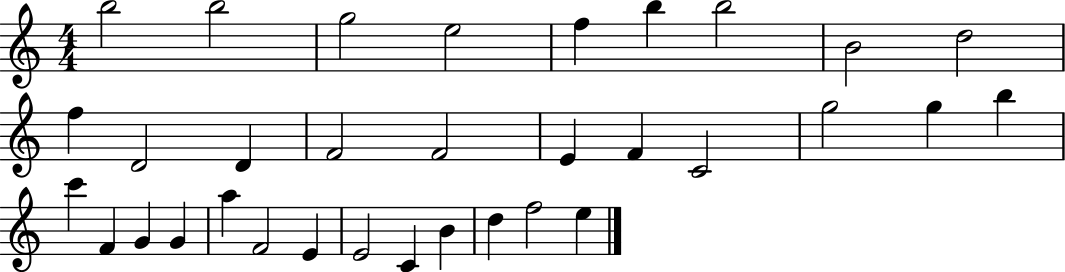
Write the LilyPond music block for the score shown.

{
  \clef treble
  \numericTimeSignature
  \time 4/4
  \key c \major
  b''2 b''2 | g''2 e''2 | f''4 b''4 b''2 | b'2 d''2 | \break f''4 d'2 d'4 | f'2 f'2 | e'4 f'4 c'2 | g''2 g''4 b''4 | \break c'''4 f'4 g'4 g'4 | a''4 f'2 e'4 | e'2 c'4 b'4 | d''4 f''2 e''4 | \break \bar "|."
}